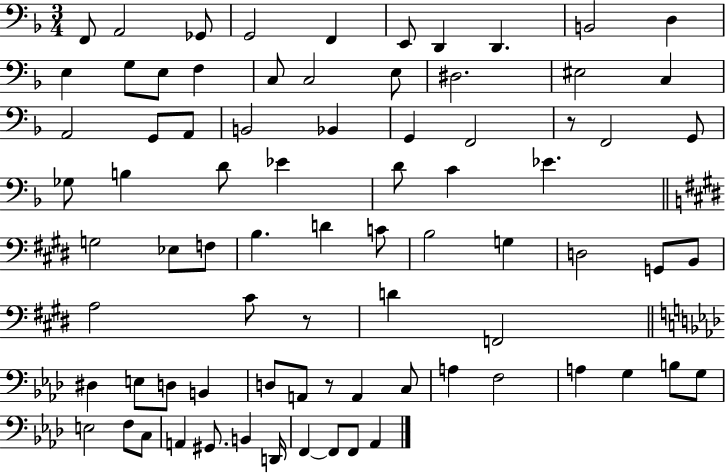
{
  \clef bass
  \numericTimeSignature
  \time 3/4
  \key f \major
  f,8 a,2 ges,8 | g,2 f,4 | e,8 d,4 d,4. | b,2 d4 | \break e4 g8 e8 f4 | c8 c2 e8 | dis2. | eis2 c4 | \break a,2 g,8 a,8 | b,2 bes,4 | g,4 f,2 | r8 f,2 g,8 | \break ges8 b4 d'8 ees'4 | d'8 c'4 ees'4. | \bar "||" \break \key e \major g2 ees8 f8 | b4. d'4 c'8 | b2 g4 | d2 g,8 b,8 | \break a2 cis'8 r8 | d'4 f,2 | \bar "||" \break \key aes \major dis4 e8 d8 b,4 | d8 a,8 r8 a,4 c8 | a4 f2 | a4 g4 b8 g8 | \break e2 f8 c8 | a,4 gis,8. b,4 d,16 | f,4~ f,8 f,8 aes,4 | \bar "|."
}